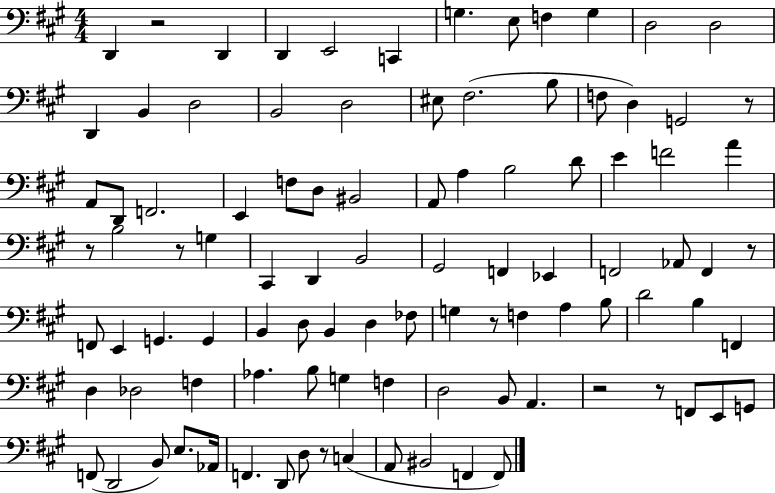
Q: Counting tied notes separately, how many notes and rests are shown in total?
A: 98